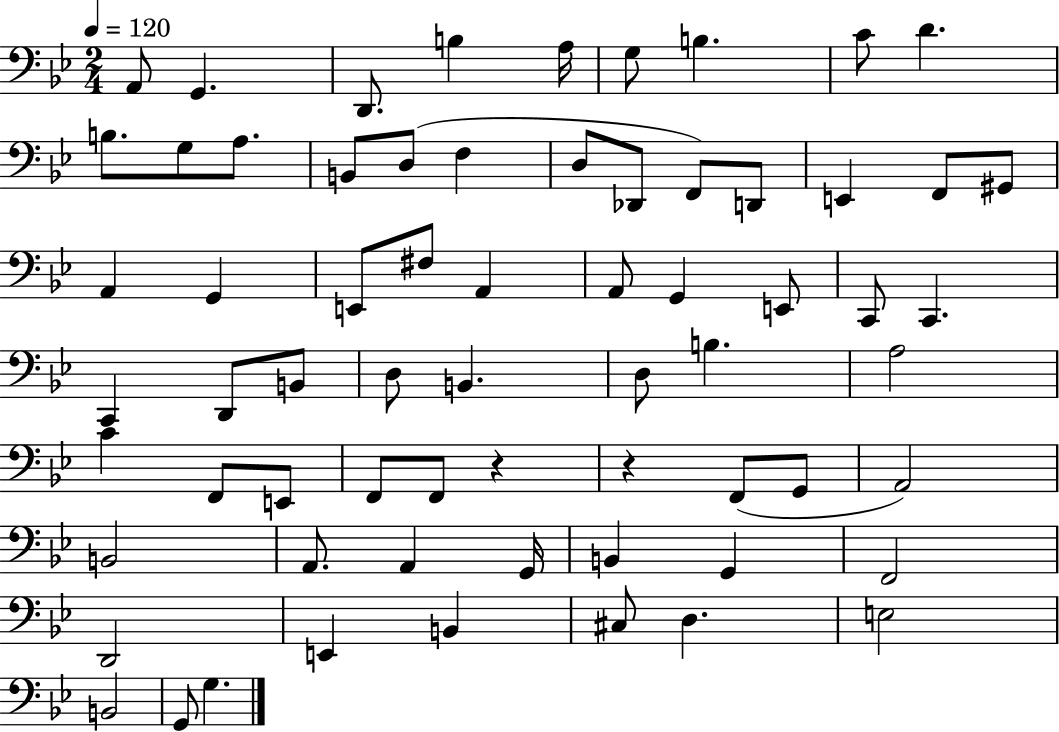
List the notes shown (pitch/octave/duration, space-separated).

A2/e G2/q. D2/e. B3/q A3/s G3/e B3/q. C4/e D4/q. B3/e. G3/e A3/e. B2/e D3/e F3/q D3/e Db2/e F2/e D2/e E2/q F2/e G#2/e A2/q G2/q E2/e F#3/e A2/q A2/e G2/q E2/e C2/e C2/q. C2/q D2/e B2/e D3/e B2/q. D3/e B3/q. A3/h C4/q F2/e E2/e F2/e F2/e R/q R/q F2/e G2/e A2/h B2/h A2/e. A2/q G2/s B2/q G2/q F2/h D2/h E2/q B2/q C#3/e D3/q. E3/h B2/h G2/e G3/q.